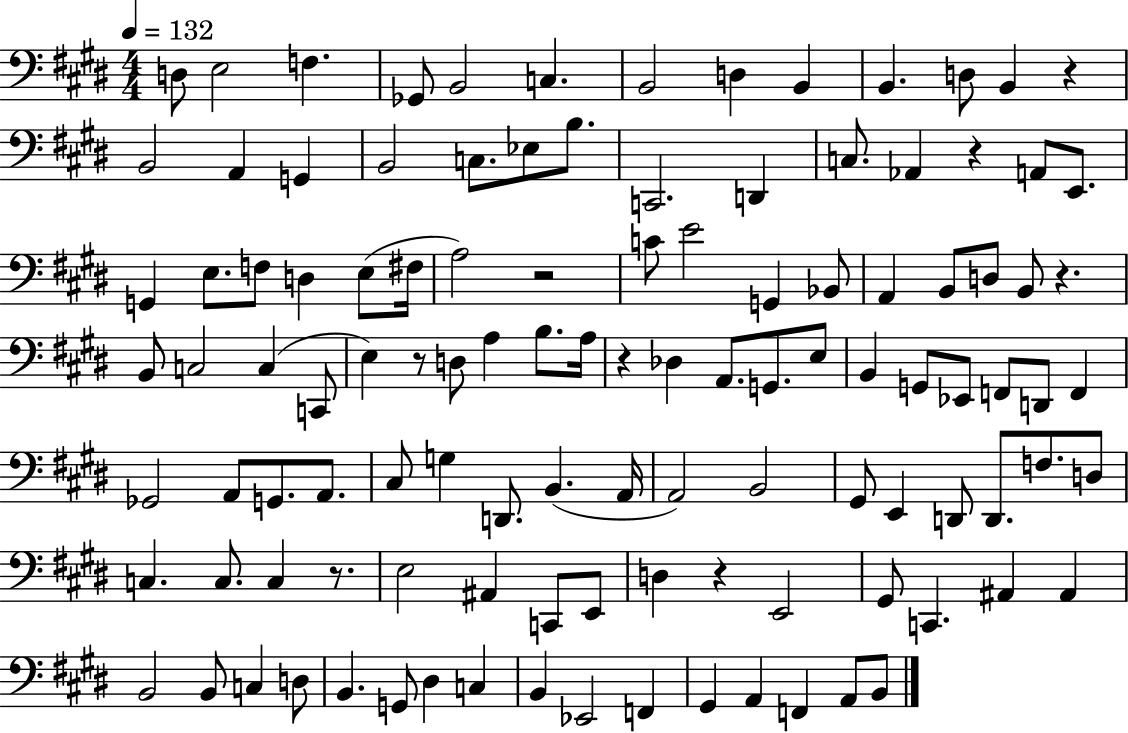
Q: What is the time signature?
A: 4/4